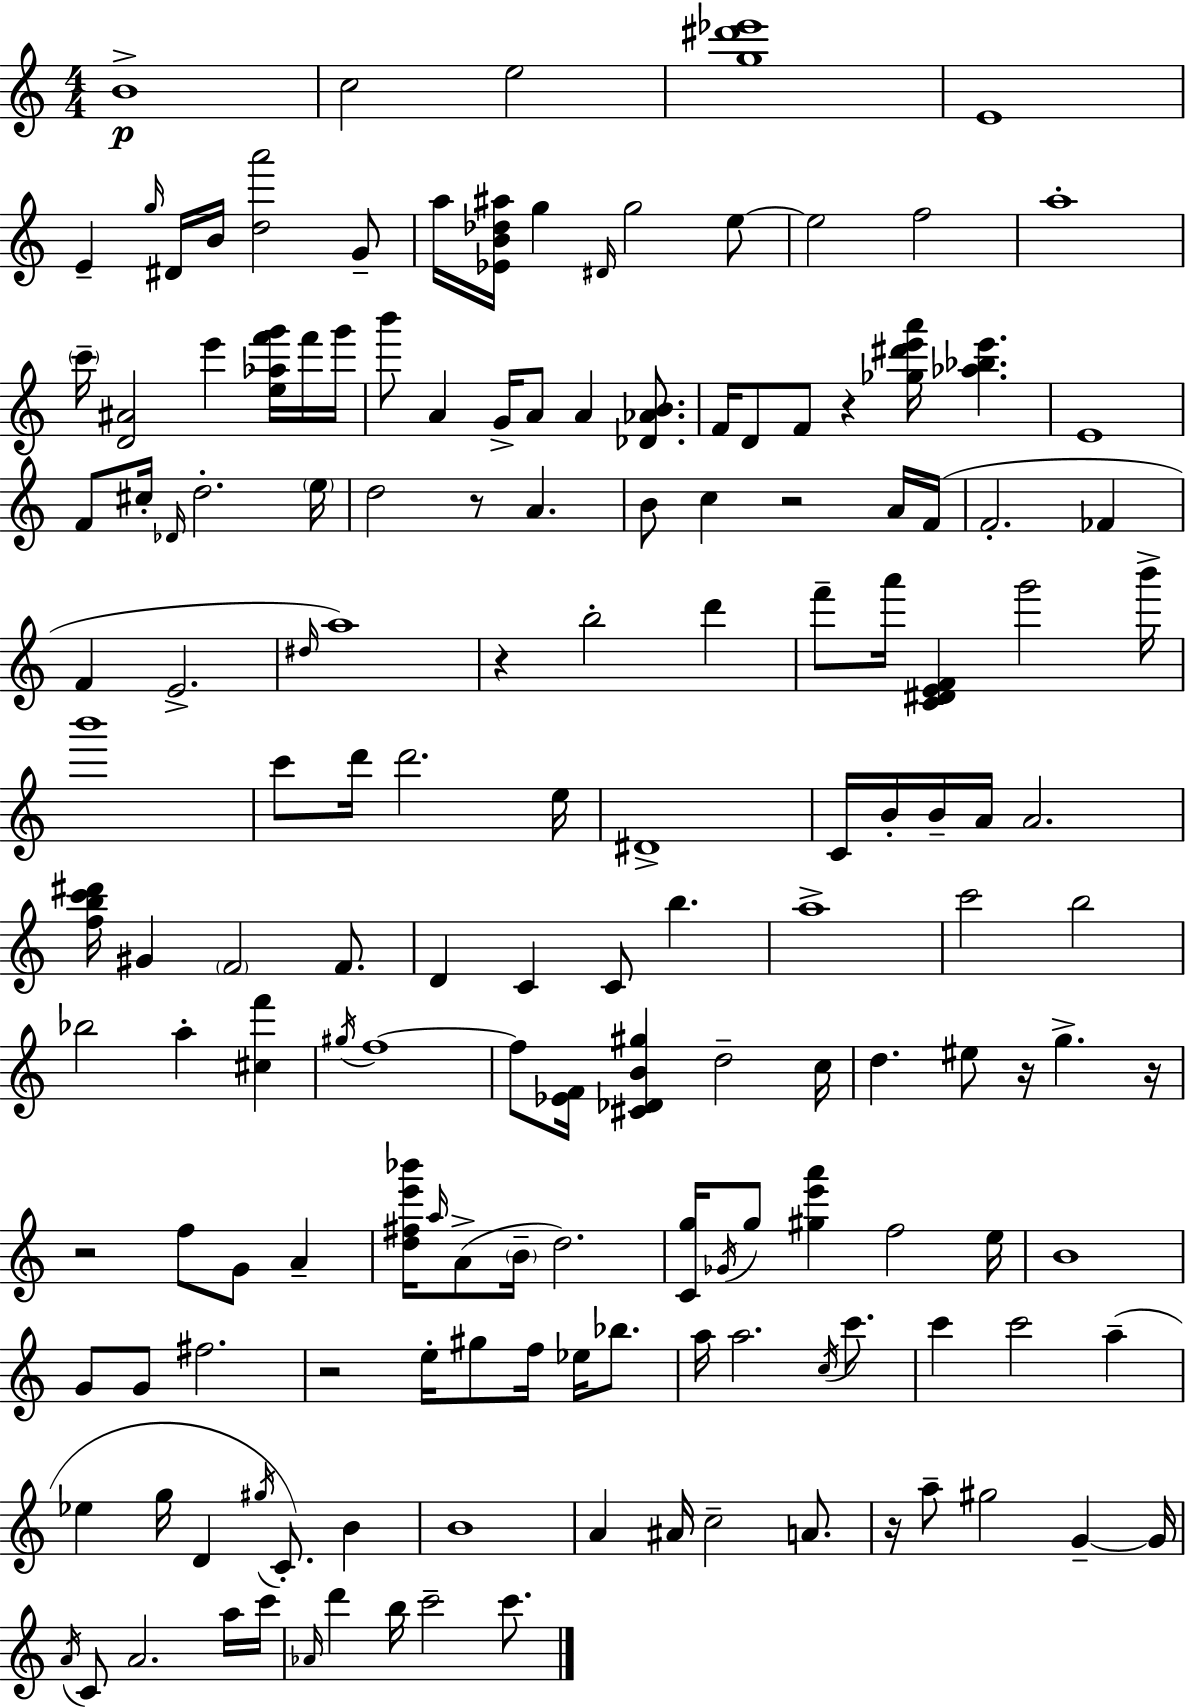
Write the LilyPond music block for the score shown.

{
  \clef treble
  \numericTimeSignature
  \time 4/4
  \key c \major
  b'1->\p | c''2 e''2 | <g'' dis''' ees'''>1 | e'1 | \break e'4-- \grace { g''16 } dis'16 b'16 <d'' a'''>2 g'8-- | a''16 <ees' b' des'' ais''>16 g''4 \grace { dis'16 } g''2 e''8~ | e''2 f''2 | a''1-. | \break \parenthesize c'''16-- <d' ais'>2 e'''4 <e'' aes'' f''' g'''>16 f'''16 g'''16 | b'''8 a'4 g'16-> a'8 a'4 <des' aes' b'>8. | f'16 d'8 f'8 r4 <ges'' dis''' e''' a'''>16 <aes'' bes'' e'''>4. | e'1 | \break f'8 cis''16-. \grace { des'16 } d''2.-. \parenthesize e''16 | d''2 r8 a'4. | b'8 c''4 r2 a'16 f'16( | f'2.-. fes'4 | \break f'4 e'2.-> | \grace { dis''16 }) a''1 | r4 b''2-. d'''4 | f'''8-- a'''16 <c' dis' e' f'>4 g'''2 b'''16-> | \break b'''1 | c'''8 d'''16 d'''2. e''16 | dis'1-> | c'16 b'16-. b'16-- a'16 a'2. | \break <f'' b'' c''' dis'''>16 gis'4 \parenthesize f'2 f'8. | d'4 c'4 c'8 b''4. | a''1-> | c'''2 b''2 | \break bes''2 a''4-. <cis'' f'''>4 | \acciaccatura { gis''16 } f''1~ | f''8 <ees' f'>16 <cis' des' b' gis''>4 d''2-- c''16 | d''4. eis''8 r16 g''4.-> r16 | \break r2 f''8 g'8 a'4-- | <d'' fis'' e''' bes'''>16 \grace { a''16 }( a'8-> \parenthesize b'16-- d''2.) | <c' g''>16 \acciaccatura { ges'16 } g''8 <gis'' e''' a'''>4 f''2 e''16 | b'1 | \break g'8 g'8 fis''2. | r2 e''16-. gis''8 f''16 ees''16 bes''8. | a''16 a''2. \acciaccatura { c''16 } c'''8. | c'''4 c'''2 a''4--( | \break ees''4 g''16 d'4 \acciaccatura { gis''16 } c'8.-.) b'4 | b'1 | a'4 ais'16 c''2-- a'8. | r16 a''8-- gis''2 g'4--~ g'16 | \break \acciaccatura { a'16 } c'8 a'2. a''16 c'''16 | \grace { aes'16 } d'''4 b''16 c'''2-- c'''8. | \bar "|."
}